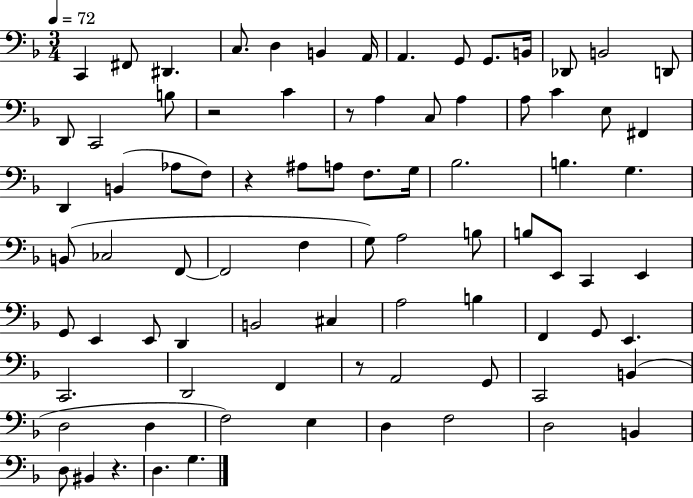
C2/q F#2/e D#2/q. C3/e. D3/q B2/q A2/s A2/q. G2/e G2/e. B2/s Db2/e B2/h D2/e D2/e C2/h B3/e R/h C4/q R/e A3/q C3/e A3/q A3/e C4/q E3/e F#2/q D2/q B2/q Ab3/e F3/e R/q A#3/e A3/e F3/e. G3/s Bb3/h. B3/q. G3/q. B2/e Cb3/h F2/e F2/h F3/q G3/e A3/h B3/e B3/e E2/e C2/q E2/q G2/e E2/q E2/e D2/q B2/h C#3/q A3/h B3/q F2/q G2/e E2/q. C2/h. D2/h F2/q R/e A2/h G2/e C2/h B2/q D3/h D3/q F3/h E3/q D3/q F3/h D3/h B2/q D3/e B#2/q R/q. D3/q. G3/q.